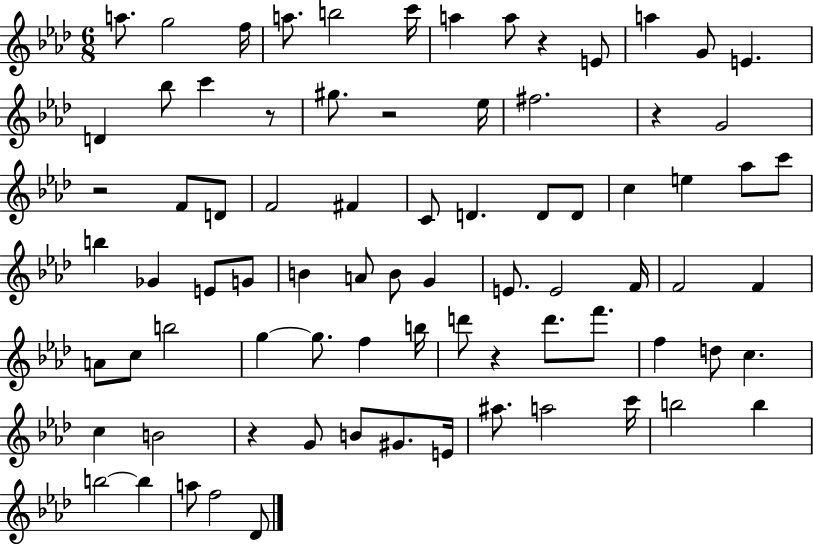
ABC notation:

X:1
T:
M:6/8
L:1/8
K:Ab
=a3/2 g4 f/2 | =a3/2 =b4 c'/2 | =a2 =a z2 =E | =a2 G =E3 |
=D2 b c'2 z | ^g3/2 z4 e/2 | ^f6 | z2 G4 |
z4 F =D | F4 ^F2 | C =D3 =D =D | c2 =e2 a c' |
=b2 _G2 =E =G | =B2 =A =B G2 | =E3/2 =E4 F/2 | F4 F2 |
=A c =b4 | g2- g3/2 f2 =b/2 | =d' z2 =d'3/2 f'3/2 | f2 =d c3 |
c2 =B4 | z2 G =B ^G3/2 =E/2 | ^a3/2 =a4 c'/2 | =b4 =b2 |
=b4- =b2 | =a f4 D |]